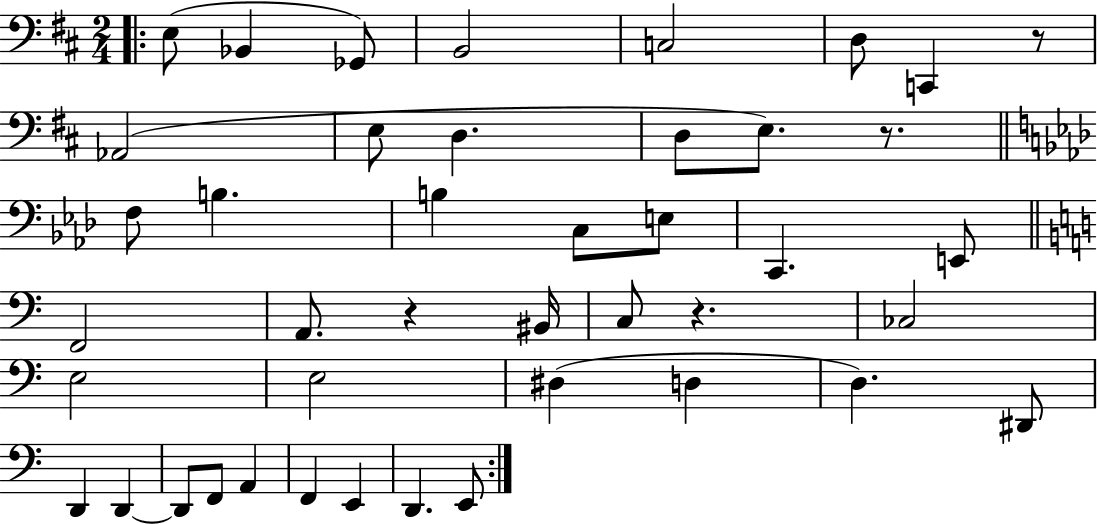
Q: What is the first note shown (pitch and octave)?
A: E3